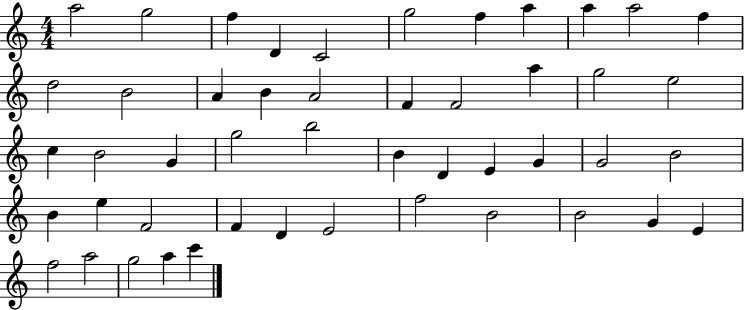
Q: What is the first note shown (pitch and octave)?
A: A5